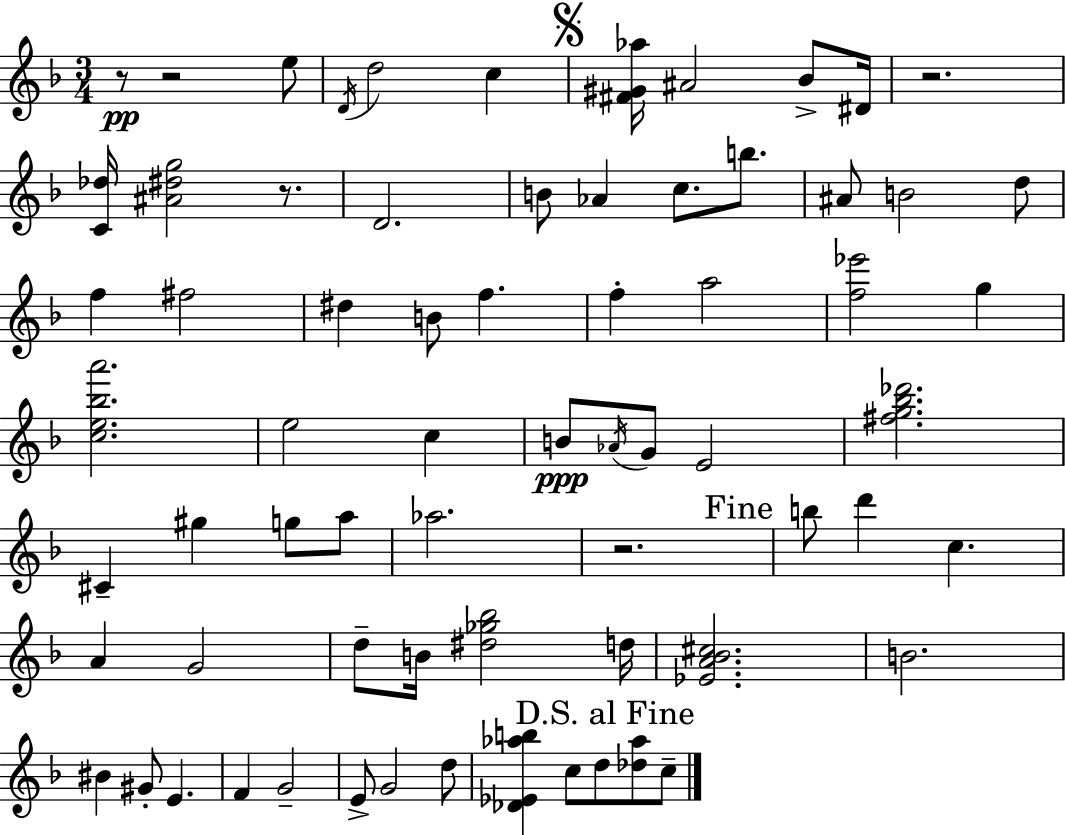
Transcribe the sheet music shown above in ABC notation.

X:1
T:
M:3/4
L:1/8
K:Dm
!pp!z z4 e | {/D/2} d4 c2 !segno!| [^F^G_a]/2 ^A4 !accent!B ^D/2 | z6 |
[C_d]/2 [^A^dg]4 z3/2 | D6 | =B _A2 c3/2 =b3/2 | ^A =B4 d |
f2 ^f4 | ^d2 =B f3 | .f2 a4 | [f_e']4 g2 |
[ceba']6 | e4 c2 | !ppp!=B {/_A/2} G E4 | [^fgb_d']6 |
!tenuto!^C2 ^g2 =g a | _a6 | z6 "^Fine"| =b d'2 c3 |
A2 G4 | !tenuto!d =B/2 [^d_g_b]4 =d/2 | [_EAB^c]6 | =B6 |
^B2 .^G E3 | F2 !tenuto!G4 | !accent!E G4 d | [_D_E_a=b]2 c =d [_d_a] !tenuto!c "^D.S. al Fine"|]